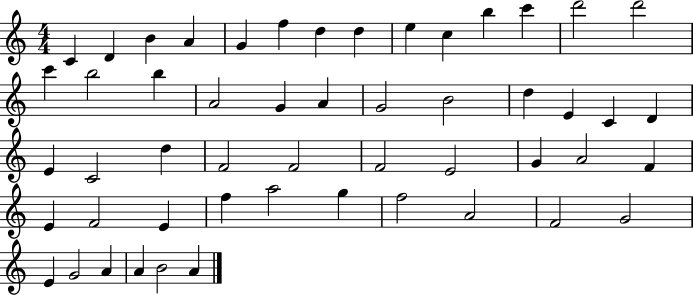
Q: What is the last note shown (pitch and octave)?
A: A4